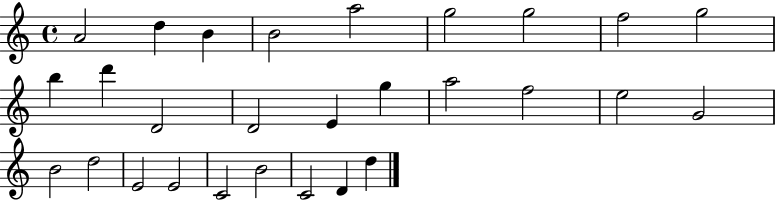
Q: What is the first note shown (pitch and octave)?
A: A4